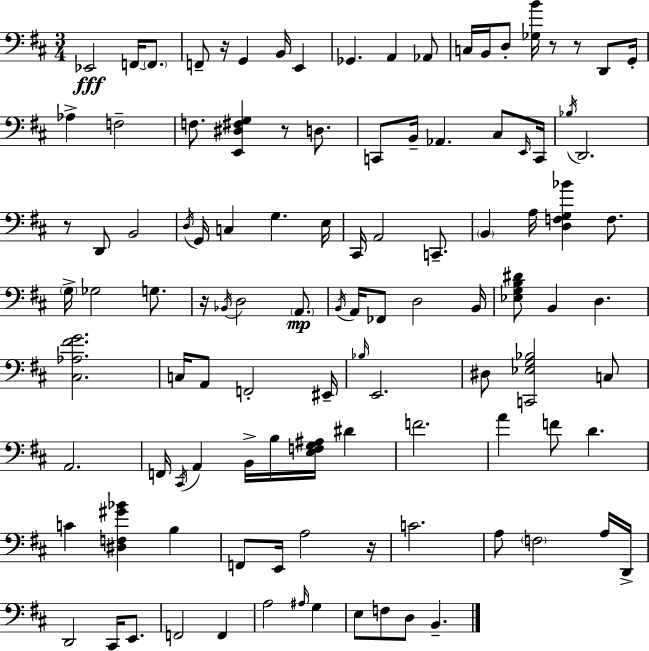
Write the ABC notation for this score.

X:1
T:
M:3/4
L:1/8
K:D clef=bass
!fff!_E,,4 =F,,/2- =F,,3/2 | !tenuto!=F,, z/2 G,,2 B,,/2 E,,2 | _G,,3 A,,2 _A,, | =C,/2 B,,/2 .D, [_G,B]/2 z z D,, .=G,,/2 |
!accent!_A,2 !tenuto!=F,4 | =F,3/2 [E,,^D,^F,G,]2 z =D,3/2 | =C,, !tenuto!B,,/2 _A,,3 ^C, {E,,/2} =C,,/2 | {/_B,/2} D,,6 |
z D,, B,,4 | {/D,/2} G,,/2 =C,2 G,3 E,/2 | C,,/2 A,,4 !tenuto!=C,,3/2 | B,,2 A,/2 [D,=F,G,_B]2 =F,3/2 |
!accent!G,/2 _G,4 =G,3/2 | z/2 {/_B,,/2} D,4 !mp!A,,3/2 | {/B,,/2} A,,/2 _F,, D,4 B,,/2 | [_E,G,B,^D] B,,2 =D,3 |
[C,_A,FG]6 | =C,/2 A,, .=F,,4 !tenuto!^E,,/2 | {_B,/2} E,,6 | ^D, [=C,,_E,G,_B,]4 =C, |
A,,6 | =F,,/2 {/C,,/2} A,,2 !accent!B,,/2 B,/2 [E,=F,G,^A,]/2 ^D2 | =F6 | A2 =F D3 |
=C2 [^D,=F,^G_B]2 =B,2 | =F,, E,,/2 A,4 z/2 | =C6 | A, =F,4 A,/2 !accent!D,,/2 |
D,,4 C,,/2 E,,3/2 | =F,,4 =F,,2 | A,4 {^A,/2} G,2 | E, =F, D, !tenuto!B,,3 |]